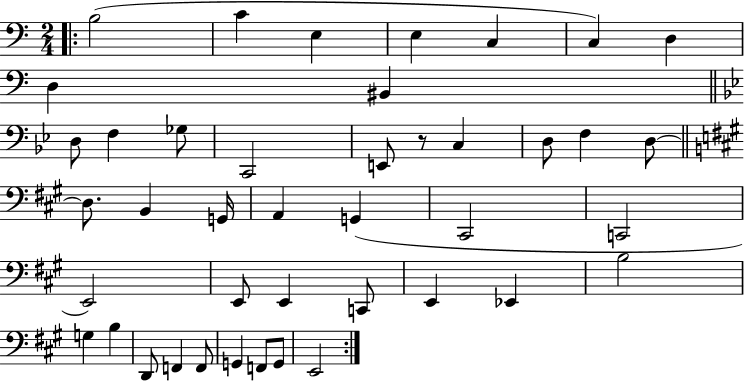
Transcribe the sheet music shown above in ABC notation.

X:1
T:
M:2/4
L:1/8
K:C clef=bass
|: (B,4 | C2 E,2 | E,2 C,2 | C,2) D,2 |
D,2 ^B,,2 ||
K:Bb clef=bass
D, F,2 _G, | C,,4 | =E,, z C,2 | D, F,2 D,- ||
K:A clef=bass
D,3/2 B,,2 =G,,/2 | A,,2 (=G,,2 | C,,4 | =C,,4 |
E,,4) | E,, E,,2 =C,, | E,,2 _E,,2 | B,4 |
=G,2 B,2 | D,, =F,,2 =F,, | =G,,2 =F,, =G,, | E,,4 :|